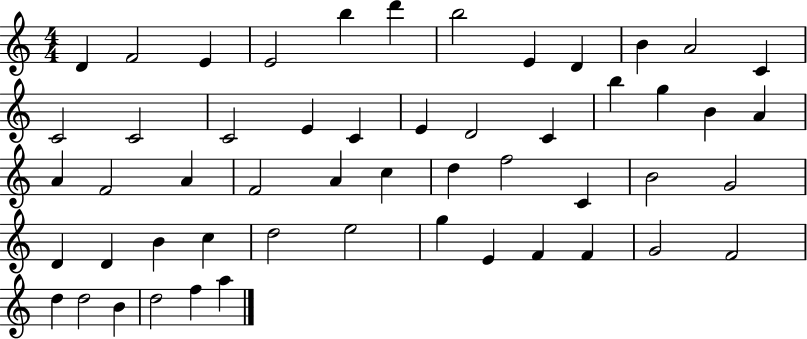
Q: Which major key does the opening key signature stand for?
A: C major